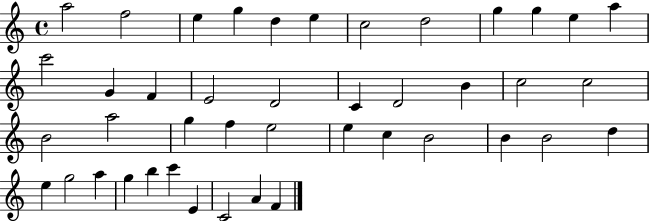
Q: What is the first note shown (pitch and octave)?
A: A5